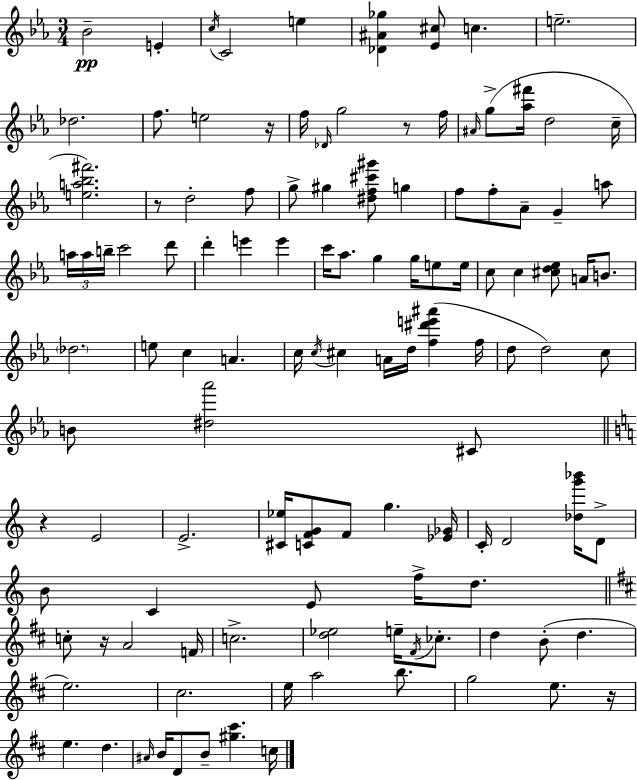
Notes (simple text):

Bb4/h E4/q {C5/s} C4/h E5/q [Db4,A#4,Gb5]/q [Eb4,C#5]/e C5/q. E5/h. Db5/h. F5/e. E5/h R/s F5/s {Db4/s} G5/h R/e F5/s {A#4/s} G5/e [Ab5,F#6]/s D5/h C5/s [E5,A5,Bb5,F#6]/h. R/e D5/h F5/e G5/e G#5/q [D#5,F5,C#6,G#6]/e G5/q F5/e F5/e Ab4/e G4/q A5/e 3(A5/s A5/s B5/s) C6/h D6/e D6/q E6/q E6/q C6/s Ab5/e. G5/q G5/s E5/e E5/s C5/e C5/q [C#5,D5,Eb5]/e A4/s B4/e. Db5/h. E5/e C5/q A4/q. C5/s {C5/s} C#5/q A4/s D5/s [F5,D#6,E6,A#6]/q F5/s D5/e D5/h C5/e B4/e [D#5,Ab6]/h C#4/e R/q E4/h E4/h. [C#4,Eb5]/s [C4,F4,G4]/e F4/e G5/q. [Eb4,Gb4]/s C4/s D4/h [Db5,G6,Bb6]/s D4/e B4/e C4/q E4/e F5/s D5/e. C5/e R/s A4/h F4/s C5/h. [D5,Eb5]/h E5/s {F#4/s} Cb5/e. D5/q B4/e D5/q. E5/h. C#5/h. E5/s A5/h B5/e. G5/h E5/e. R/s E5/q. D5/q. {A#4/s} B4/s D4/e B4/e [G#5,C#6]/q. C5/s